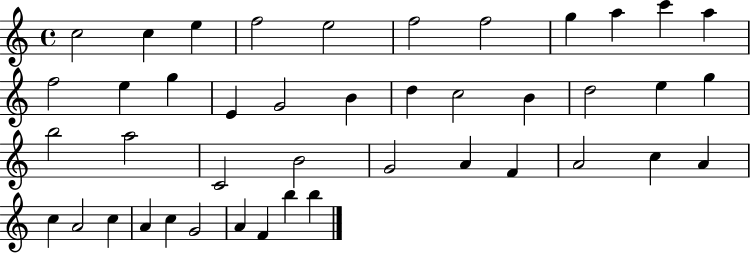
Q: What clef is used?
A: treble